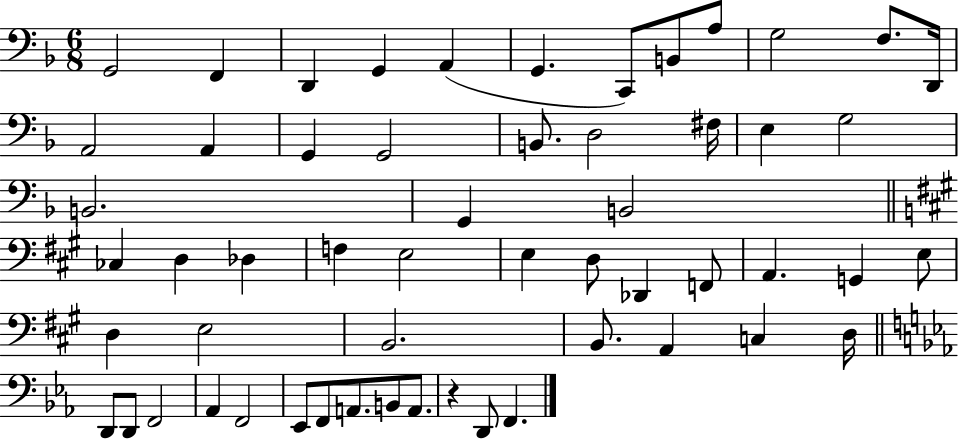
G2/h F2/q D2/q G2/q A2/q G2/q. C2/e B2/e A3/e G3/h F3/e. D2/s A2/h A2/q G2/q G2/h B2/e. D3/h F#3/s E3/q G3/h B2/h. G2/q B2/h Cb3/q D3/q Db3/q F3/q E3/h E3/q D3/e Db2/q F2/e A2/q. G2/q E3/e D3/q E3/h B2/h. B2/e. A2/q C3/q D3/s D2/e D2/e F2/h Ab2/q F2/h Eb2/e F2/e A2/e. B2/e A2/e. R/q D2/e F2/q.